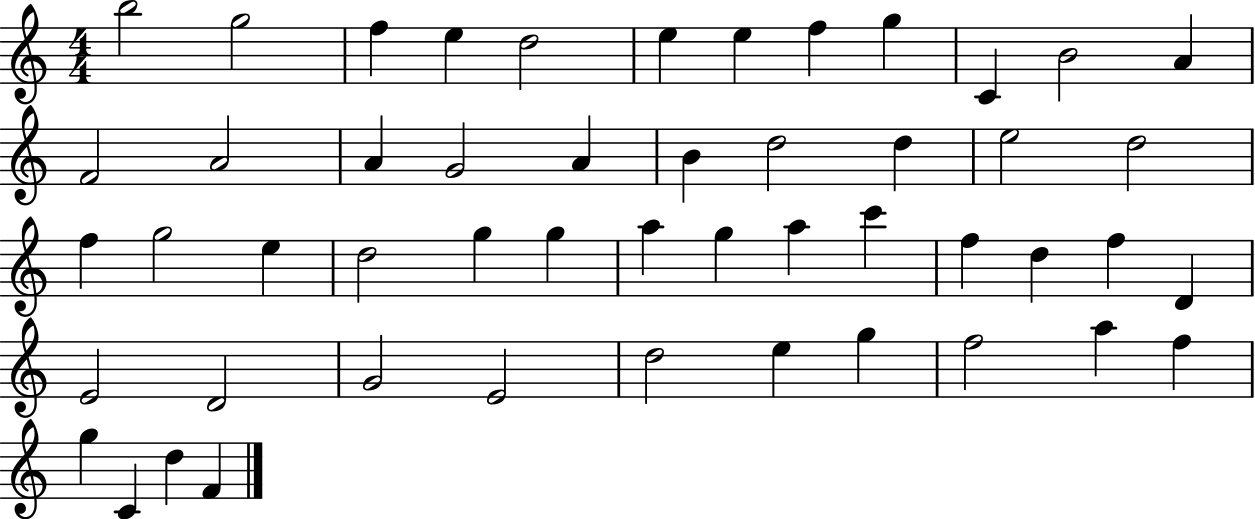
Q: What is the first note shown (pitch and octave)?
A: B5